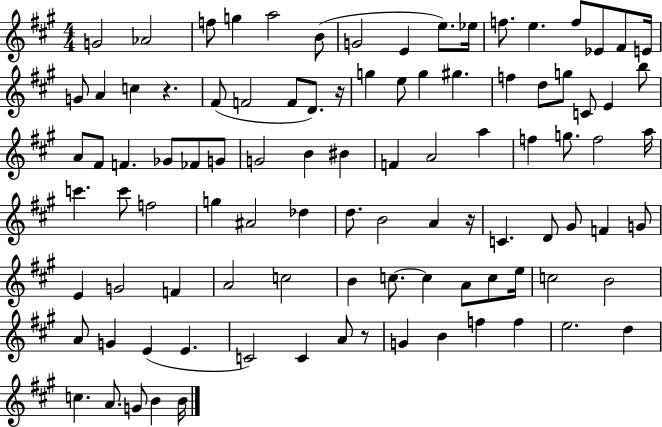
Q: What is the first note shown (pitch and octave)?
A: G4